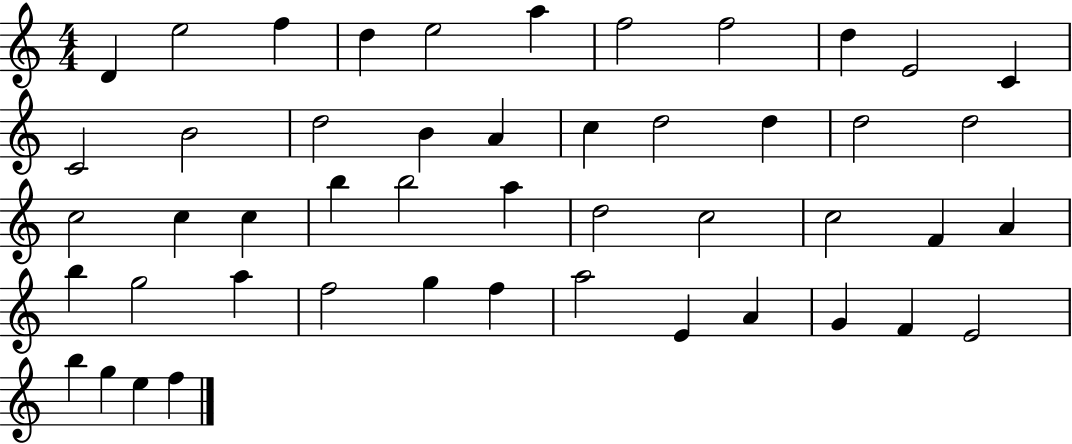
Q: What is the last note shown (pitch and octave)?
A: F5